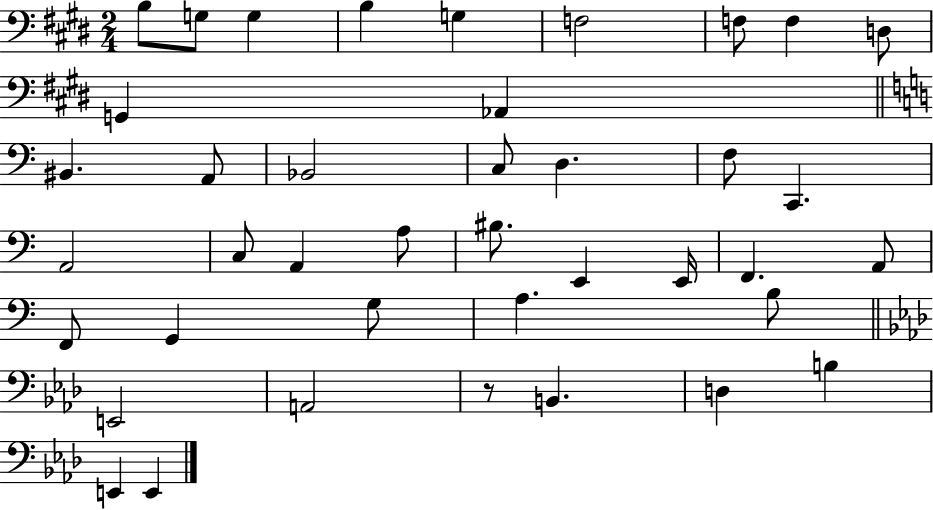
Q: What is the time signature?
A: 2/4